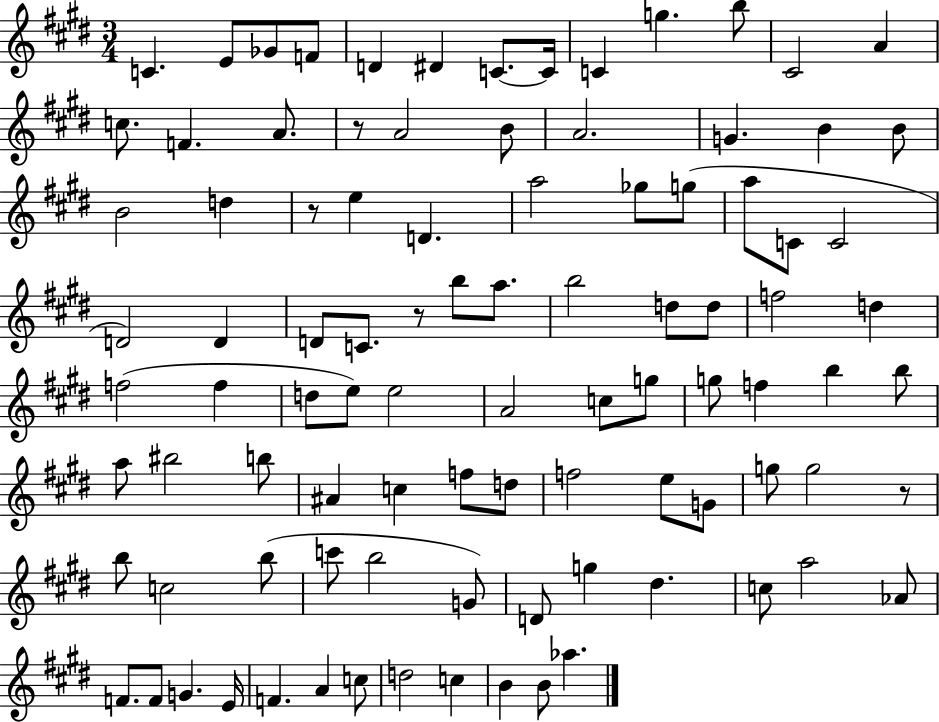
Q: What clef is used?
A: treble